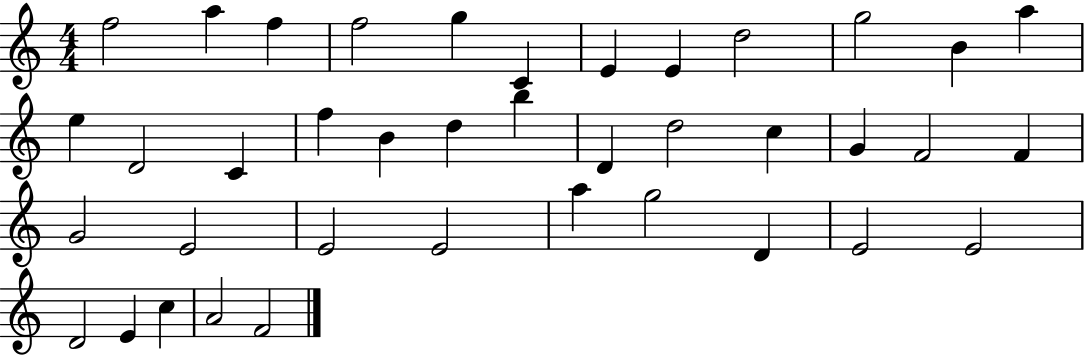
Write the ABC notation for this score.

X:1
T:
M:4/4
L:1/8
K:C
f4 a2 f2 | f4 g2 C2 | E2 E2 d4 | g4 B2 a2 |
e2 D4 C2 | f2 B2 d2 b2 | D2 d4 c2 | G2 F4 F2 |
G4 E4 | E4 E4 | a2 g4 D2 | E4 E4 |
D4 E2 c2 | A4 F4 |]